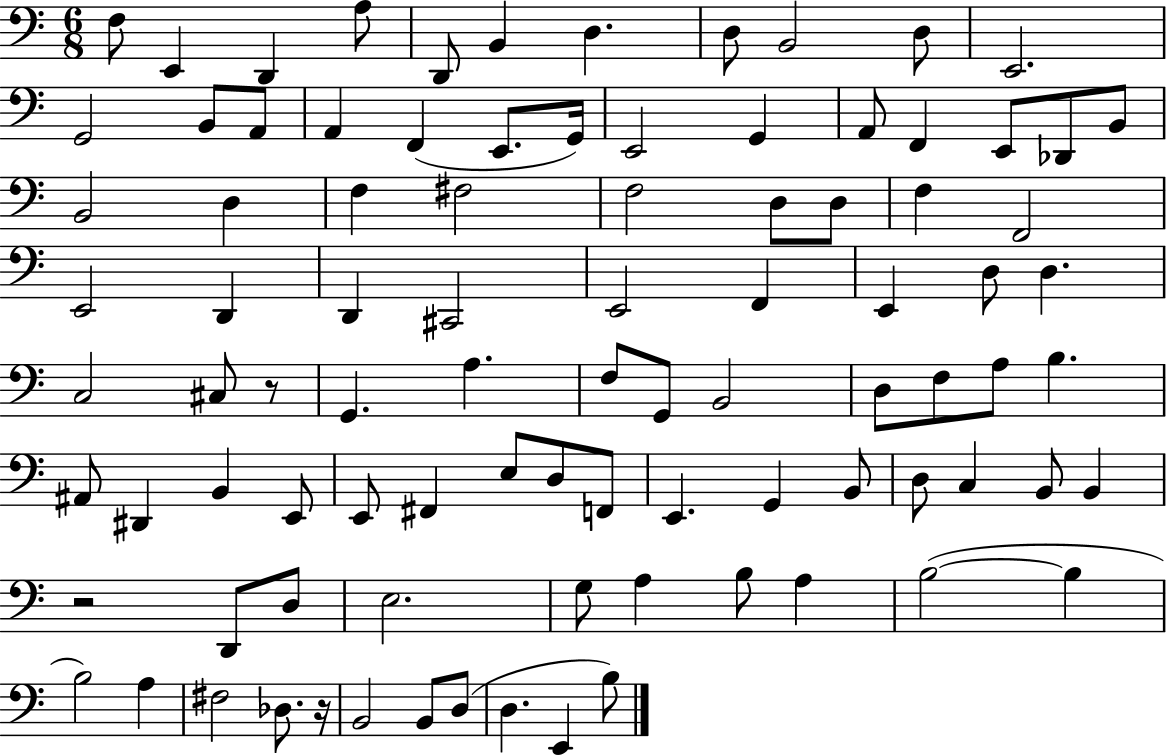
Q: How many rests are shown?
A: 3